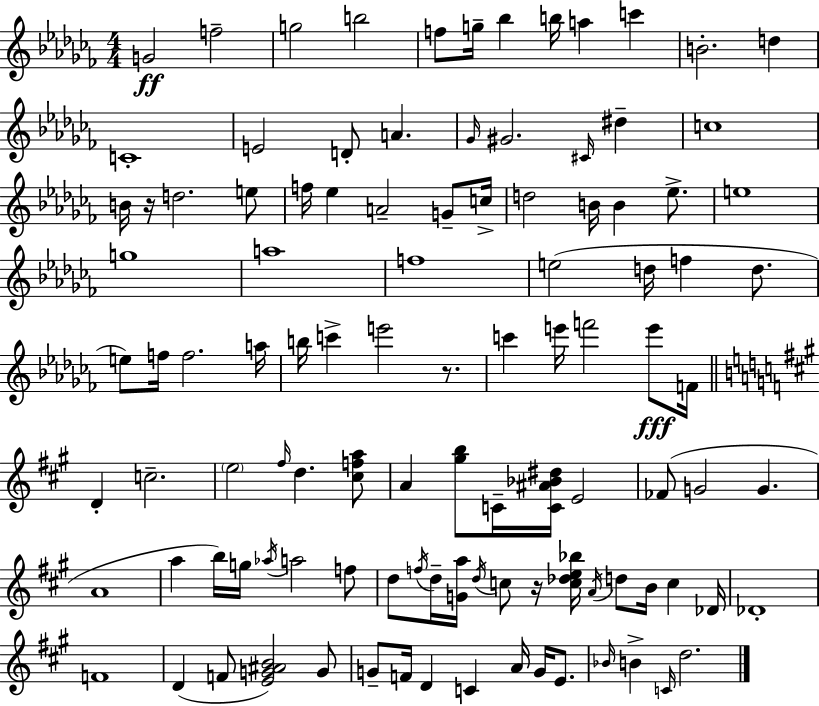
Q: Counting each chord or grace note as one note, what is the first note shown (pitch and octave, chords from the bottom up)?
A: G4